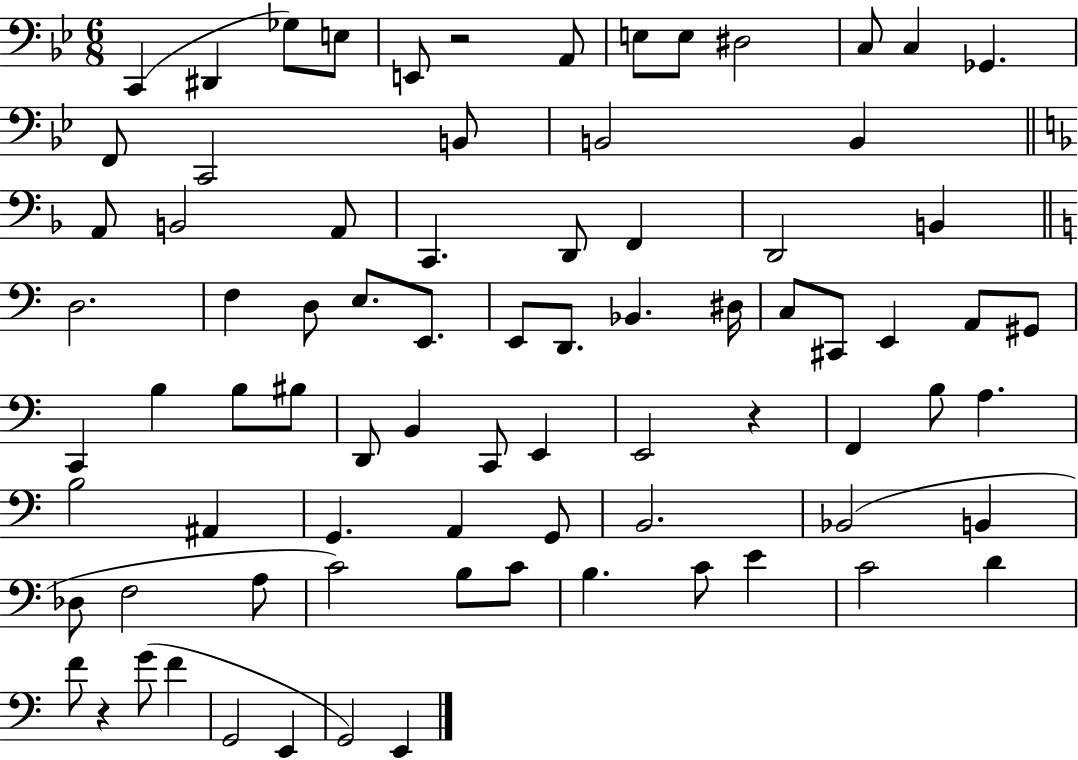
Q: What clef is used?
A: bass